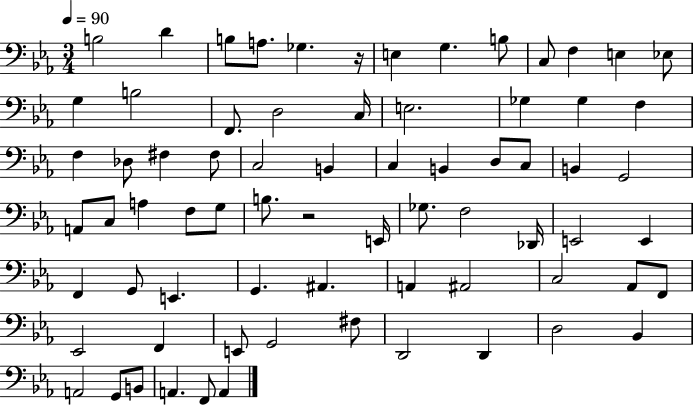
{
  \clef bass
  \numericTimeSignature
  \time 3/4
  \key ees \major
  \tempo 4 = 90
  b2 d'4 | b8 a8. ges4. r16 | e4 g4. b8 | c8 f4 e4 ees8 | \break g4 b2 | f,8. d2 c16 | e2. | ges4 ges4 f4 | \break f4 des8 fis4 fis8 | c2 b,4 | c4 b,4 d8 c8 | b,4 g,2 | \break a,8 c8 a4 f8 g8 | b8. r2 e,16 | ges8. f2 des,16 | e,2 e,4 | \break f,4 g,8 e,4. | g,4. ais,4. | a,4 ais,2 | c2 aes,8 f,8 | \break ees,2 f,4 | e,8 g,2 fis8 | d,2 d,4 | d2 bes,4 | \break a,2 g,8 b,8 | a,4. f,8 a,4 | \bar "|."
}